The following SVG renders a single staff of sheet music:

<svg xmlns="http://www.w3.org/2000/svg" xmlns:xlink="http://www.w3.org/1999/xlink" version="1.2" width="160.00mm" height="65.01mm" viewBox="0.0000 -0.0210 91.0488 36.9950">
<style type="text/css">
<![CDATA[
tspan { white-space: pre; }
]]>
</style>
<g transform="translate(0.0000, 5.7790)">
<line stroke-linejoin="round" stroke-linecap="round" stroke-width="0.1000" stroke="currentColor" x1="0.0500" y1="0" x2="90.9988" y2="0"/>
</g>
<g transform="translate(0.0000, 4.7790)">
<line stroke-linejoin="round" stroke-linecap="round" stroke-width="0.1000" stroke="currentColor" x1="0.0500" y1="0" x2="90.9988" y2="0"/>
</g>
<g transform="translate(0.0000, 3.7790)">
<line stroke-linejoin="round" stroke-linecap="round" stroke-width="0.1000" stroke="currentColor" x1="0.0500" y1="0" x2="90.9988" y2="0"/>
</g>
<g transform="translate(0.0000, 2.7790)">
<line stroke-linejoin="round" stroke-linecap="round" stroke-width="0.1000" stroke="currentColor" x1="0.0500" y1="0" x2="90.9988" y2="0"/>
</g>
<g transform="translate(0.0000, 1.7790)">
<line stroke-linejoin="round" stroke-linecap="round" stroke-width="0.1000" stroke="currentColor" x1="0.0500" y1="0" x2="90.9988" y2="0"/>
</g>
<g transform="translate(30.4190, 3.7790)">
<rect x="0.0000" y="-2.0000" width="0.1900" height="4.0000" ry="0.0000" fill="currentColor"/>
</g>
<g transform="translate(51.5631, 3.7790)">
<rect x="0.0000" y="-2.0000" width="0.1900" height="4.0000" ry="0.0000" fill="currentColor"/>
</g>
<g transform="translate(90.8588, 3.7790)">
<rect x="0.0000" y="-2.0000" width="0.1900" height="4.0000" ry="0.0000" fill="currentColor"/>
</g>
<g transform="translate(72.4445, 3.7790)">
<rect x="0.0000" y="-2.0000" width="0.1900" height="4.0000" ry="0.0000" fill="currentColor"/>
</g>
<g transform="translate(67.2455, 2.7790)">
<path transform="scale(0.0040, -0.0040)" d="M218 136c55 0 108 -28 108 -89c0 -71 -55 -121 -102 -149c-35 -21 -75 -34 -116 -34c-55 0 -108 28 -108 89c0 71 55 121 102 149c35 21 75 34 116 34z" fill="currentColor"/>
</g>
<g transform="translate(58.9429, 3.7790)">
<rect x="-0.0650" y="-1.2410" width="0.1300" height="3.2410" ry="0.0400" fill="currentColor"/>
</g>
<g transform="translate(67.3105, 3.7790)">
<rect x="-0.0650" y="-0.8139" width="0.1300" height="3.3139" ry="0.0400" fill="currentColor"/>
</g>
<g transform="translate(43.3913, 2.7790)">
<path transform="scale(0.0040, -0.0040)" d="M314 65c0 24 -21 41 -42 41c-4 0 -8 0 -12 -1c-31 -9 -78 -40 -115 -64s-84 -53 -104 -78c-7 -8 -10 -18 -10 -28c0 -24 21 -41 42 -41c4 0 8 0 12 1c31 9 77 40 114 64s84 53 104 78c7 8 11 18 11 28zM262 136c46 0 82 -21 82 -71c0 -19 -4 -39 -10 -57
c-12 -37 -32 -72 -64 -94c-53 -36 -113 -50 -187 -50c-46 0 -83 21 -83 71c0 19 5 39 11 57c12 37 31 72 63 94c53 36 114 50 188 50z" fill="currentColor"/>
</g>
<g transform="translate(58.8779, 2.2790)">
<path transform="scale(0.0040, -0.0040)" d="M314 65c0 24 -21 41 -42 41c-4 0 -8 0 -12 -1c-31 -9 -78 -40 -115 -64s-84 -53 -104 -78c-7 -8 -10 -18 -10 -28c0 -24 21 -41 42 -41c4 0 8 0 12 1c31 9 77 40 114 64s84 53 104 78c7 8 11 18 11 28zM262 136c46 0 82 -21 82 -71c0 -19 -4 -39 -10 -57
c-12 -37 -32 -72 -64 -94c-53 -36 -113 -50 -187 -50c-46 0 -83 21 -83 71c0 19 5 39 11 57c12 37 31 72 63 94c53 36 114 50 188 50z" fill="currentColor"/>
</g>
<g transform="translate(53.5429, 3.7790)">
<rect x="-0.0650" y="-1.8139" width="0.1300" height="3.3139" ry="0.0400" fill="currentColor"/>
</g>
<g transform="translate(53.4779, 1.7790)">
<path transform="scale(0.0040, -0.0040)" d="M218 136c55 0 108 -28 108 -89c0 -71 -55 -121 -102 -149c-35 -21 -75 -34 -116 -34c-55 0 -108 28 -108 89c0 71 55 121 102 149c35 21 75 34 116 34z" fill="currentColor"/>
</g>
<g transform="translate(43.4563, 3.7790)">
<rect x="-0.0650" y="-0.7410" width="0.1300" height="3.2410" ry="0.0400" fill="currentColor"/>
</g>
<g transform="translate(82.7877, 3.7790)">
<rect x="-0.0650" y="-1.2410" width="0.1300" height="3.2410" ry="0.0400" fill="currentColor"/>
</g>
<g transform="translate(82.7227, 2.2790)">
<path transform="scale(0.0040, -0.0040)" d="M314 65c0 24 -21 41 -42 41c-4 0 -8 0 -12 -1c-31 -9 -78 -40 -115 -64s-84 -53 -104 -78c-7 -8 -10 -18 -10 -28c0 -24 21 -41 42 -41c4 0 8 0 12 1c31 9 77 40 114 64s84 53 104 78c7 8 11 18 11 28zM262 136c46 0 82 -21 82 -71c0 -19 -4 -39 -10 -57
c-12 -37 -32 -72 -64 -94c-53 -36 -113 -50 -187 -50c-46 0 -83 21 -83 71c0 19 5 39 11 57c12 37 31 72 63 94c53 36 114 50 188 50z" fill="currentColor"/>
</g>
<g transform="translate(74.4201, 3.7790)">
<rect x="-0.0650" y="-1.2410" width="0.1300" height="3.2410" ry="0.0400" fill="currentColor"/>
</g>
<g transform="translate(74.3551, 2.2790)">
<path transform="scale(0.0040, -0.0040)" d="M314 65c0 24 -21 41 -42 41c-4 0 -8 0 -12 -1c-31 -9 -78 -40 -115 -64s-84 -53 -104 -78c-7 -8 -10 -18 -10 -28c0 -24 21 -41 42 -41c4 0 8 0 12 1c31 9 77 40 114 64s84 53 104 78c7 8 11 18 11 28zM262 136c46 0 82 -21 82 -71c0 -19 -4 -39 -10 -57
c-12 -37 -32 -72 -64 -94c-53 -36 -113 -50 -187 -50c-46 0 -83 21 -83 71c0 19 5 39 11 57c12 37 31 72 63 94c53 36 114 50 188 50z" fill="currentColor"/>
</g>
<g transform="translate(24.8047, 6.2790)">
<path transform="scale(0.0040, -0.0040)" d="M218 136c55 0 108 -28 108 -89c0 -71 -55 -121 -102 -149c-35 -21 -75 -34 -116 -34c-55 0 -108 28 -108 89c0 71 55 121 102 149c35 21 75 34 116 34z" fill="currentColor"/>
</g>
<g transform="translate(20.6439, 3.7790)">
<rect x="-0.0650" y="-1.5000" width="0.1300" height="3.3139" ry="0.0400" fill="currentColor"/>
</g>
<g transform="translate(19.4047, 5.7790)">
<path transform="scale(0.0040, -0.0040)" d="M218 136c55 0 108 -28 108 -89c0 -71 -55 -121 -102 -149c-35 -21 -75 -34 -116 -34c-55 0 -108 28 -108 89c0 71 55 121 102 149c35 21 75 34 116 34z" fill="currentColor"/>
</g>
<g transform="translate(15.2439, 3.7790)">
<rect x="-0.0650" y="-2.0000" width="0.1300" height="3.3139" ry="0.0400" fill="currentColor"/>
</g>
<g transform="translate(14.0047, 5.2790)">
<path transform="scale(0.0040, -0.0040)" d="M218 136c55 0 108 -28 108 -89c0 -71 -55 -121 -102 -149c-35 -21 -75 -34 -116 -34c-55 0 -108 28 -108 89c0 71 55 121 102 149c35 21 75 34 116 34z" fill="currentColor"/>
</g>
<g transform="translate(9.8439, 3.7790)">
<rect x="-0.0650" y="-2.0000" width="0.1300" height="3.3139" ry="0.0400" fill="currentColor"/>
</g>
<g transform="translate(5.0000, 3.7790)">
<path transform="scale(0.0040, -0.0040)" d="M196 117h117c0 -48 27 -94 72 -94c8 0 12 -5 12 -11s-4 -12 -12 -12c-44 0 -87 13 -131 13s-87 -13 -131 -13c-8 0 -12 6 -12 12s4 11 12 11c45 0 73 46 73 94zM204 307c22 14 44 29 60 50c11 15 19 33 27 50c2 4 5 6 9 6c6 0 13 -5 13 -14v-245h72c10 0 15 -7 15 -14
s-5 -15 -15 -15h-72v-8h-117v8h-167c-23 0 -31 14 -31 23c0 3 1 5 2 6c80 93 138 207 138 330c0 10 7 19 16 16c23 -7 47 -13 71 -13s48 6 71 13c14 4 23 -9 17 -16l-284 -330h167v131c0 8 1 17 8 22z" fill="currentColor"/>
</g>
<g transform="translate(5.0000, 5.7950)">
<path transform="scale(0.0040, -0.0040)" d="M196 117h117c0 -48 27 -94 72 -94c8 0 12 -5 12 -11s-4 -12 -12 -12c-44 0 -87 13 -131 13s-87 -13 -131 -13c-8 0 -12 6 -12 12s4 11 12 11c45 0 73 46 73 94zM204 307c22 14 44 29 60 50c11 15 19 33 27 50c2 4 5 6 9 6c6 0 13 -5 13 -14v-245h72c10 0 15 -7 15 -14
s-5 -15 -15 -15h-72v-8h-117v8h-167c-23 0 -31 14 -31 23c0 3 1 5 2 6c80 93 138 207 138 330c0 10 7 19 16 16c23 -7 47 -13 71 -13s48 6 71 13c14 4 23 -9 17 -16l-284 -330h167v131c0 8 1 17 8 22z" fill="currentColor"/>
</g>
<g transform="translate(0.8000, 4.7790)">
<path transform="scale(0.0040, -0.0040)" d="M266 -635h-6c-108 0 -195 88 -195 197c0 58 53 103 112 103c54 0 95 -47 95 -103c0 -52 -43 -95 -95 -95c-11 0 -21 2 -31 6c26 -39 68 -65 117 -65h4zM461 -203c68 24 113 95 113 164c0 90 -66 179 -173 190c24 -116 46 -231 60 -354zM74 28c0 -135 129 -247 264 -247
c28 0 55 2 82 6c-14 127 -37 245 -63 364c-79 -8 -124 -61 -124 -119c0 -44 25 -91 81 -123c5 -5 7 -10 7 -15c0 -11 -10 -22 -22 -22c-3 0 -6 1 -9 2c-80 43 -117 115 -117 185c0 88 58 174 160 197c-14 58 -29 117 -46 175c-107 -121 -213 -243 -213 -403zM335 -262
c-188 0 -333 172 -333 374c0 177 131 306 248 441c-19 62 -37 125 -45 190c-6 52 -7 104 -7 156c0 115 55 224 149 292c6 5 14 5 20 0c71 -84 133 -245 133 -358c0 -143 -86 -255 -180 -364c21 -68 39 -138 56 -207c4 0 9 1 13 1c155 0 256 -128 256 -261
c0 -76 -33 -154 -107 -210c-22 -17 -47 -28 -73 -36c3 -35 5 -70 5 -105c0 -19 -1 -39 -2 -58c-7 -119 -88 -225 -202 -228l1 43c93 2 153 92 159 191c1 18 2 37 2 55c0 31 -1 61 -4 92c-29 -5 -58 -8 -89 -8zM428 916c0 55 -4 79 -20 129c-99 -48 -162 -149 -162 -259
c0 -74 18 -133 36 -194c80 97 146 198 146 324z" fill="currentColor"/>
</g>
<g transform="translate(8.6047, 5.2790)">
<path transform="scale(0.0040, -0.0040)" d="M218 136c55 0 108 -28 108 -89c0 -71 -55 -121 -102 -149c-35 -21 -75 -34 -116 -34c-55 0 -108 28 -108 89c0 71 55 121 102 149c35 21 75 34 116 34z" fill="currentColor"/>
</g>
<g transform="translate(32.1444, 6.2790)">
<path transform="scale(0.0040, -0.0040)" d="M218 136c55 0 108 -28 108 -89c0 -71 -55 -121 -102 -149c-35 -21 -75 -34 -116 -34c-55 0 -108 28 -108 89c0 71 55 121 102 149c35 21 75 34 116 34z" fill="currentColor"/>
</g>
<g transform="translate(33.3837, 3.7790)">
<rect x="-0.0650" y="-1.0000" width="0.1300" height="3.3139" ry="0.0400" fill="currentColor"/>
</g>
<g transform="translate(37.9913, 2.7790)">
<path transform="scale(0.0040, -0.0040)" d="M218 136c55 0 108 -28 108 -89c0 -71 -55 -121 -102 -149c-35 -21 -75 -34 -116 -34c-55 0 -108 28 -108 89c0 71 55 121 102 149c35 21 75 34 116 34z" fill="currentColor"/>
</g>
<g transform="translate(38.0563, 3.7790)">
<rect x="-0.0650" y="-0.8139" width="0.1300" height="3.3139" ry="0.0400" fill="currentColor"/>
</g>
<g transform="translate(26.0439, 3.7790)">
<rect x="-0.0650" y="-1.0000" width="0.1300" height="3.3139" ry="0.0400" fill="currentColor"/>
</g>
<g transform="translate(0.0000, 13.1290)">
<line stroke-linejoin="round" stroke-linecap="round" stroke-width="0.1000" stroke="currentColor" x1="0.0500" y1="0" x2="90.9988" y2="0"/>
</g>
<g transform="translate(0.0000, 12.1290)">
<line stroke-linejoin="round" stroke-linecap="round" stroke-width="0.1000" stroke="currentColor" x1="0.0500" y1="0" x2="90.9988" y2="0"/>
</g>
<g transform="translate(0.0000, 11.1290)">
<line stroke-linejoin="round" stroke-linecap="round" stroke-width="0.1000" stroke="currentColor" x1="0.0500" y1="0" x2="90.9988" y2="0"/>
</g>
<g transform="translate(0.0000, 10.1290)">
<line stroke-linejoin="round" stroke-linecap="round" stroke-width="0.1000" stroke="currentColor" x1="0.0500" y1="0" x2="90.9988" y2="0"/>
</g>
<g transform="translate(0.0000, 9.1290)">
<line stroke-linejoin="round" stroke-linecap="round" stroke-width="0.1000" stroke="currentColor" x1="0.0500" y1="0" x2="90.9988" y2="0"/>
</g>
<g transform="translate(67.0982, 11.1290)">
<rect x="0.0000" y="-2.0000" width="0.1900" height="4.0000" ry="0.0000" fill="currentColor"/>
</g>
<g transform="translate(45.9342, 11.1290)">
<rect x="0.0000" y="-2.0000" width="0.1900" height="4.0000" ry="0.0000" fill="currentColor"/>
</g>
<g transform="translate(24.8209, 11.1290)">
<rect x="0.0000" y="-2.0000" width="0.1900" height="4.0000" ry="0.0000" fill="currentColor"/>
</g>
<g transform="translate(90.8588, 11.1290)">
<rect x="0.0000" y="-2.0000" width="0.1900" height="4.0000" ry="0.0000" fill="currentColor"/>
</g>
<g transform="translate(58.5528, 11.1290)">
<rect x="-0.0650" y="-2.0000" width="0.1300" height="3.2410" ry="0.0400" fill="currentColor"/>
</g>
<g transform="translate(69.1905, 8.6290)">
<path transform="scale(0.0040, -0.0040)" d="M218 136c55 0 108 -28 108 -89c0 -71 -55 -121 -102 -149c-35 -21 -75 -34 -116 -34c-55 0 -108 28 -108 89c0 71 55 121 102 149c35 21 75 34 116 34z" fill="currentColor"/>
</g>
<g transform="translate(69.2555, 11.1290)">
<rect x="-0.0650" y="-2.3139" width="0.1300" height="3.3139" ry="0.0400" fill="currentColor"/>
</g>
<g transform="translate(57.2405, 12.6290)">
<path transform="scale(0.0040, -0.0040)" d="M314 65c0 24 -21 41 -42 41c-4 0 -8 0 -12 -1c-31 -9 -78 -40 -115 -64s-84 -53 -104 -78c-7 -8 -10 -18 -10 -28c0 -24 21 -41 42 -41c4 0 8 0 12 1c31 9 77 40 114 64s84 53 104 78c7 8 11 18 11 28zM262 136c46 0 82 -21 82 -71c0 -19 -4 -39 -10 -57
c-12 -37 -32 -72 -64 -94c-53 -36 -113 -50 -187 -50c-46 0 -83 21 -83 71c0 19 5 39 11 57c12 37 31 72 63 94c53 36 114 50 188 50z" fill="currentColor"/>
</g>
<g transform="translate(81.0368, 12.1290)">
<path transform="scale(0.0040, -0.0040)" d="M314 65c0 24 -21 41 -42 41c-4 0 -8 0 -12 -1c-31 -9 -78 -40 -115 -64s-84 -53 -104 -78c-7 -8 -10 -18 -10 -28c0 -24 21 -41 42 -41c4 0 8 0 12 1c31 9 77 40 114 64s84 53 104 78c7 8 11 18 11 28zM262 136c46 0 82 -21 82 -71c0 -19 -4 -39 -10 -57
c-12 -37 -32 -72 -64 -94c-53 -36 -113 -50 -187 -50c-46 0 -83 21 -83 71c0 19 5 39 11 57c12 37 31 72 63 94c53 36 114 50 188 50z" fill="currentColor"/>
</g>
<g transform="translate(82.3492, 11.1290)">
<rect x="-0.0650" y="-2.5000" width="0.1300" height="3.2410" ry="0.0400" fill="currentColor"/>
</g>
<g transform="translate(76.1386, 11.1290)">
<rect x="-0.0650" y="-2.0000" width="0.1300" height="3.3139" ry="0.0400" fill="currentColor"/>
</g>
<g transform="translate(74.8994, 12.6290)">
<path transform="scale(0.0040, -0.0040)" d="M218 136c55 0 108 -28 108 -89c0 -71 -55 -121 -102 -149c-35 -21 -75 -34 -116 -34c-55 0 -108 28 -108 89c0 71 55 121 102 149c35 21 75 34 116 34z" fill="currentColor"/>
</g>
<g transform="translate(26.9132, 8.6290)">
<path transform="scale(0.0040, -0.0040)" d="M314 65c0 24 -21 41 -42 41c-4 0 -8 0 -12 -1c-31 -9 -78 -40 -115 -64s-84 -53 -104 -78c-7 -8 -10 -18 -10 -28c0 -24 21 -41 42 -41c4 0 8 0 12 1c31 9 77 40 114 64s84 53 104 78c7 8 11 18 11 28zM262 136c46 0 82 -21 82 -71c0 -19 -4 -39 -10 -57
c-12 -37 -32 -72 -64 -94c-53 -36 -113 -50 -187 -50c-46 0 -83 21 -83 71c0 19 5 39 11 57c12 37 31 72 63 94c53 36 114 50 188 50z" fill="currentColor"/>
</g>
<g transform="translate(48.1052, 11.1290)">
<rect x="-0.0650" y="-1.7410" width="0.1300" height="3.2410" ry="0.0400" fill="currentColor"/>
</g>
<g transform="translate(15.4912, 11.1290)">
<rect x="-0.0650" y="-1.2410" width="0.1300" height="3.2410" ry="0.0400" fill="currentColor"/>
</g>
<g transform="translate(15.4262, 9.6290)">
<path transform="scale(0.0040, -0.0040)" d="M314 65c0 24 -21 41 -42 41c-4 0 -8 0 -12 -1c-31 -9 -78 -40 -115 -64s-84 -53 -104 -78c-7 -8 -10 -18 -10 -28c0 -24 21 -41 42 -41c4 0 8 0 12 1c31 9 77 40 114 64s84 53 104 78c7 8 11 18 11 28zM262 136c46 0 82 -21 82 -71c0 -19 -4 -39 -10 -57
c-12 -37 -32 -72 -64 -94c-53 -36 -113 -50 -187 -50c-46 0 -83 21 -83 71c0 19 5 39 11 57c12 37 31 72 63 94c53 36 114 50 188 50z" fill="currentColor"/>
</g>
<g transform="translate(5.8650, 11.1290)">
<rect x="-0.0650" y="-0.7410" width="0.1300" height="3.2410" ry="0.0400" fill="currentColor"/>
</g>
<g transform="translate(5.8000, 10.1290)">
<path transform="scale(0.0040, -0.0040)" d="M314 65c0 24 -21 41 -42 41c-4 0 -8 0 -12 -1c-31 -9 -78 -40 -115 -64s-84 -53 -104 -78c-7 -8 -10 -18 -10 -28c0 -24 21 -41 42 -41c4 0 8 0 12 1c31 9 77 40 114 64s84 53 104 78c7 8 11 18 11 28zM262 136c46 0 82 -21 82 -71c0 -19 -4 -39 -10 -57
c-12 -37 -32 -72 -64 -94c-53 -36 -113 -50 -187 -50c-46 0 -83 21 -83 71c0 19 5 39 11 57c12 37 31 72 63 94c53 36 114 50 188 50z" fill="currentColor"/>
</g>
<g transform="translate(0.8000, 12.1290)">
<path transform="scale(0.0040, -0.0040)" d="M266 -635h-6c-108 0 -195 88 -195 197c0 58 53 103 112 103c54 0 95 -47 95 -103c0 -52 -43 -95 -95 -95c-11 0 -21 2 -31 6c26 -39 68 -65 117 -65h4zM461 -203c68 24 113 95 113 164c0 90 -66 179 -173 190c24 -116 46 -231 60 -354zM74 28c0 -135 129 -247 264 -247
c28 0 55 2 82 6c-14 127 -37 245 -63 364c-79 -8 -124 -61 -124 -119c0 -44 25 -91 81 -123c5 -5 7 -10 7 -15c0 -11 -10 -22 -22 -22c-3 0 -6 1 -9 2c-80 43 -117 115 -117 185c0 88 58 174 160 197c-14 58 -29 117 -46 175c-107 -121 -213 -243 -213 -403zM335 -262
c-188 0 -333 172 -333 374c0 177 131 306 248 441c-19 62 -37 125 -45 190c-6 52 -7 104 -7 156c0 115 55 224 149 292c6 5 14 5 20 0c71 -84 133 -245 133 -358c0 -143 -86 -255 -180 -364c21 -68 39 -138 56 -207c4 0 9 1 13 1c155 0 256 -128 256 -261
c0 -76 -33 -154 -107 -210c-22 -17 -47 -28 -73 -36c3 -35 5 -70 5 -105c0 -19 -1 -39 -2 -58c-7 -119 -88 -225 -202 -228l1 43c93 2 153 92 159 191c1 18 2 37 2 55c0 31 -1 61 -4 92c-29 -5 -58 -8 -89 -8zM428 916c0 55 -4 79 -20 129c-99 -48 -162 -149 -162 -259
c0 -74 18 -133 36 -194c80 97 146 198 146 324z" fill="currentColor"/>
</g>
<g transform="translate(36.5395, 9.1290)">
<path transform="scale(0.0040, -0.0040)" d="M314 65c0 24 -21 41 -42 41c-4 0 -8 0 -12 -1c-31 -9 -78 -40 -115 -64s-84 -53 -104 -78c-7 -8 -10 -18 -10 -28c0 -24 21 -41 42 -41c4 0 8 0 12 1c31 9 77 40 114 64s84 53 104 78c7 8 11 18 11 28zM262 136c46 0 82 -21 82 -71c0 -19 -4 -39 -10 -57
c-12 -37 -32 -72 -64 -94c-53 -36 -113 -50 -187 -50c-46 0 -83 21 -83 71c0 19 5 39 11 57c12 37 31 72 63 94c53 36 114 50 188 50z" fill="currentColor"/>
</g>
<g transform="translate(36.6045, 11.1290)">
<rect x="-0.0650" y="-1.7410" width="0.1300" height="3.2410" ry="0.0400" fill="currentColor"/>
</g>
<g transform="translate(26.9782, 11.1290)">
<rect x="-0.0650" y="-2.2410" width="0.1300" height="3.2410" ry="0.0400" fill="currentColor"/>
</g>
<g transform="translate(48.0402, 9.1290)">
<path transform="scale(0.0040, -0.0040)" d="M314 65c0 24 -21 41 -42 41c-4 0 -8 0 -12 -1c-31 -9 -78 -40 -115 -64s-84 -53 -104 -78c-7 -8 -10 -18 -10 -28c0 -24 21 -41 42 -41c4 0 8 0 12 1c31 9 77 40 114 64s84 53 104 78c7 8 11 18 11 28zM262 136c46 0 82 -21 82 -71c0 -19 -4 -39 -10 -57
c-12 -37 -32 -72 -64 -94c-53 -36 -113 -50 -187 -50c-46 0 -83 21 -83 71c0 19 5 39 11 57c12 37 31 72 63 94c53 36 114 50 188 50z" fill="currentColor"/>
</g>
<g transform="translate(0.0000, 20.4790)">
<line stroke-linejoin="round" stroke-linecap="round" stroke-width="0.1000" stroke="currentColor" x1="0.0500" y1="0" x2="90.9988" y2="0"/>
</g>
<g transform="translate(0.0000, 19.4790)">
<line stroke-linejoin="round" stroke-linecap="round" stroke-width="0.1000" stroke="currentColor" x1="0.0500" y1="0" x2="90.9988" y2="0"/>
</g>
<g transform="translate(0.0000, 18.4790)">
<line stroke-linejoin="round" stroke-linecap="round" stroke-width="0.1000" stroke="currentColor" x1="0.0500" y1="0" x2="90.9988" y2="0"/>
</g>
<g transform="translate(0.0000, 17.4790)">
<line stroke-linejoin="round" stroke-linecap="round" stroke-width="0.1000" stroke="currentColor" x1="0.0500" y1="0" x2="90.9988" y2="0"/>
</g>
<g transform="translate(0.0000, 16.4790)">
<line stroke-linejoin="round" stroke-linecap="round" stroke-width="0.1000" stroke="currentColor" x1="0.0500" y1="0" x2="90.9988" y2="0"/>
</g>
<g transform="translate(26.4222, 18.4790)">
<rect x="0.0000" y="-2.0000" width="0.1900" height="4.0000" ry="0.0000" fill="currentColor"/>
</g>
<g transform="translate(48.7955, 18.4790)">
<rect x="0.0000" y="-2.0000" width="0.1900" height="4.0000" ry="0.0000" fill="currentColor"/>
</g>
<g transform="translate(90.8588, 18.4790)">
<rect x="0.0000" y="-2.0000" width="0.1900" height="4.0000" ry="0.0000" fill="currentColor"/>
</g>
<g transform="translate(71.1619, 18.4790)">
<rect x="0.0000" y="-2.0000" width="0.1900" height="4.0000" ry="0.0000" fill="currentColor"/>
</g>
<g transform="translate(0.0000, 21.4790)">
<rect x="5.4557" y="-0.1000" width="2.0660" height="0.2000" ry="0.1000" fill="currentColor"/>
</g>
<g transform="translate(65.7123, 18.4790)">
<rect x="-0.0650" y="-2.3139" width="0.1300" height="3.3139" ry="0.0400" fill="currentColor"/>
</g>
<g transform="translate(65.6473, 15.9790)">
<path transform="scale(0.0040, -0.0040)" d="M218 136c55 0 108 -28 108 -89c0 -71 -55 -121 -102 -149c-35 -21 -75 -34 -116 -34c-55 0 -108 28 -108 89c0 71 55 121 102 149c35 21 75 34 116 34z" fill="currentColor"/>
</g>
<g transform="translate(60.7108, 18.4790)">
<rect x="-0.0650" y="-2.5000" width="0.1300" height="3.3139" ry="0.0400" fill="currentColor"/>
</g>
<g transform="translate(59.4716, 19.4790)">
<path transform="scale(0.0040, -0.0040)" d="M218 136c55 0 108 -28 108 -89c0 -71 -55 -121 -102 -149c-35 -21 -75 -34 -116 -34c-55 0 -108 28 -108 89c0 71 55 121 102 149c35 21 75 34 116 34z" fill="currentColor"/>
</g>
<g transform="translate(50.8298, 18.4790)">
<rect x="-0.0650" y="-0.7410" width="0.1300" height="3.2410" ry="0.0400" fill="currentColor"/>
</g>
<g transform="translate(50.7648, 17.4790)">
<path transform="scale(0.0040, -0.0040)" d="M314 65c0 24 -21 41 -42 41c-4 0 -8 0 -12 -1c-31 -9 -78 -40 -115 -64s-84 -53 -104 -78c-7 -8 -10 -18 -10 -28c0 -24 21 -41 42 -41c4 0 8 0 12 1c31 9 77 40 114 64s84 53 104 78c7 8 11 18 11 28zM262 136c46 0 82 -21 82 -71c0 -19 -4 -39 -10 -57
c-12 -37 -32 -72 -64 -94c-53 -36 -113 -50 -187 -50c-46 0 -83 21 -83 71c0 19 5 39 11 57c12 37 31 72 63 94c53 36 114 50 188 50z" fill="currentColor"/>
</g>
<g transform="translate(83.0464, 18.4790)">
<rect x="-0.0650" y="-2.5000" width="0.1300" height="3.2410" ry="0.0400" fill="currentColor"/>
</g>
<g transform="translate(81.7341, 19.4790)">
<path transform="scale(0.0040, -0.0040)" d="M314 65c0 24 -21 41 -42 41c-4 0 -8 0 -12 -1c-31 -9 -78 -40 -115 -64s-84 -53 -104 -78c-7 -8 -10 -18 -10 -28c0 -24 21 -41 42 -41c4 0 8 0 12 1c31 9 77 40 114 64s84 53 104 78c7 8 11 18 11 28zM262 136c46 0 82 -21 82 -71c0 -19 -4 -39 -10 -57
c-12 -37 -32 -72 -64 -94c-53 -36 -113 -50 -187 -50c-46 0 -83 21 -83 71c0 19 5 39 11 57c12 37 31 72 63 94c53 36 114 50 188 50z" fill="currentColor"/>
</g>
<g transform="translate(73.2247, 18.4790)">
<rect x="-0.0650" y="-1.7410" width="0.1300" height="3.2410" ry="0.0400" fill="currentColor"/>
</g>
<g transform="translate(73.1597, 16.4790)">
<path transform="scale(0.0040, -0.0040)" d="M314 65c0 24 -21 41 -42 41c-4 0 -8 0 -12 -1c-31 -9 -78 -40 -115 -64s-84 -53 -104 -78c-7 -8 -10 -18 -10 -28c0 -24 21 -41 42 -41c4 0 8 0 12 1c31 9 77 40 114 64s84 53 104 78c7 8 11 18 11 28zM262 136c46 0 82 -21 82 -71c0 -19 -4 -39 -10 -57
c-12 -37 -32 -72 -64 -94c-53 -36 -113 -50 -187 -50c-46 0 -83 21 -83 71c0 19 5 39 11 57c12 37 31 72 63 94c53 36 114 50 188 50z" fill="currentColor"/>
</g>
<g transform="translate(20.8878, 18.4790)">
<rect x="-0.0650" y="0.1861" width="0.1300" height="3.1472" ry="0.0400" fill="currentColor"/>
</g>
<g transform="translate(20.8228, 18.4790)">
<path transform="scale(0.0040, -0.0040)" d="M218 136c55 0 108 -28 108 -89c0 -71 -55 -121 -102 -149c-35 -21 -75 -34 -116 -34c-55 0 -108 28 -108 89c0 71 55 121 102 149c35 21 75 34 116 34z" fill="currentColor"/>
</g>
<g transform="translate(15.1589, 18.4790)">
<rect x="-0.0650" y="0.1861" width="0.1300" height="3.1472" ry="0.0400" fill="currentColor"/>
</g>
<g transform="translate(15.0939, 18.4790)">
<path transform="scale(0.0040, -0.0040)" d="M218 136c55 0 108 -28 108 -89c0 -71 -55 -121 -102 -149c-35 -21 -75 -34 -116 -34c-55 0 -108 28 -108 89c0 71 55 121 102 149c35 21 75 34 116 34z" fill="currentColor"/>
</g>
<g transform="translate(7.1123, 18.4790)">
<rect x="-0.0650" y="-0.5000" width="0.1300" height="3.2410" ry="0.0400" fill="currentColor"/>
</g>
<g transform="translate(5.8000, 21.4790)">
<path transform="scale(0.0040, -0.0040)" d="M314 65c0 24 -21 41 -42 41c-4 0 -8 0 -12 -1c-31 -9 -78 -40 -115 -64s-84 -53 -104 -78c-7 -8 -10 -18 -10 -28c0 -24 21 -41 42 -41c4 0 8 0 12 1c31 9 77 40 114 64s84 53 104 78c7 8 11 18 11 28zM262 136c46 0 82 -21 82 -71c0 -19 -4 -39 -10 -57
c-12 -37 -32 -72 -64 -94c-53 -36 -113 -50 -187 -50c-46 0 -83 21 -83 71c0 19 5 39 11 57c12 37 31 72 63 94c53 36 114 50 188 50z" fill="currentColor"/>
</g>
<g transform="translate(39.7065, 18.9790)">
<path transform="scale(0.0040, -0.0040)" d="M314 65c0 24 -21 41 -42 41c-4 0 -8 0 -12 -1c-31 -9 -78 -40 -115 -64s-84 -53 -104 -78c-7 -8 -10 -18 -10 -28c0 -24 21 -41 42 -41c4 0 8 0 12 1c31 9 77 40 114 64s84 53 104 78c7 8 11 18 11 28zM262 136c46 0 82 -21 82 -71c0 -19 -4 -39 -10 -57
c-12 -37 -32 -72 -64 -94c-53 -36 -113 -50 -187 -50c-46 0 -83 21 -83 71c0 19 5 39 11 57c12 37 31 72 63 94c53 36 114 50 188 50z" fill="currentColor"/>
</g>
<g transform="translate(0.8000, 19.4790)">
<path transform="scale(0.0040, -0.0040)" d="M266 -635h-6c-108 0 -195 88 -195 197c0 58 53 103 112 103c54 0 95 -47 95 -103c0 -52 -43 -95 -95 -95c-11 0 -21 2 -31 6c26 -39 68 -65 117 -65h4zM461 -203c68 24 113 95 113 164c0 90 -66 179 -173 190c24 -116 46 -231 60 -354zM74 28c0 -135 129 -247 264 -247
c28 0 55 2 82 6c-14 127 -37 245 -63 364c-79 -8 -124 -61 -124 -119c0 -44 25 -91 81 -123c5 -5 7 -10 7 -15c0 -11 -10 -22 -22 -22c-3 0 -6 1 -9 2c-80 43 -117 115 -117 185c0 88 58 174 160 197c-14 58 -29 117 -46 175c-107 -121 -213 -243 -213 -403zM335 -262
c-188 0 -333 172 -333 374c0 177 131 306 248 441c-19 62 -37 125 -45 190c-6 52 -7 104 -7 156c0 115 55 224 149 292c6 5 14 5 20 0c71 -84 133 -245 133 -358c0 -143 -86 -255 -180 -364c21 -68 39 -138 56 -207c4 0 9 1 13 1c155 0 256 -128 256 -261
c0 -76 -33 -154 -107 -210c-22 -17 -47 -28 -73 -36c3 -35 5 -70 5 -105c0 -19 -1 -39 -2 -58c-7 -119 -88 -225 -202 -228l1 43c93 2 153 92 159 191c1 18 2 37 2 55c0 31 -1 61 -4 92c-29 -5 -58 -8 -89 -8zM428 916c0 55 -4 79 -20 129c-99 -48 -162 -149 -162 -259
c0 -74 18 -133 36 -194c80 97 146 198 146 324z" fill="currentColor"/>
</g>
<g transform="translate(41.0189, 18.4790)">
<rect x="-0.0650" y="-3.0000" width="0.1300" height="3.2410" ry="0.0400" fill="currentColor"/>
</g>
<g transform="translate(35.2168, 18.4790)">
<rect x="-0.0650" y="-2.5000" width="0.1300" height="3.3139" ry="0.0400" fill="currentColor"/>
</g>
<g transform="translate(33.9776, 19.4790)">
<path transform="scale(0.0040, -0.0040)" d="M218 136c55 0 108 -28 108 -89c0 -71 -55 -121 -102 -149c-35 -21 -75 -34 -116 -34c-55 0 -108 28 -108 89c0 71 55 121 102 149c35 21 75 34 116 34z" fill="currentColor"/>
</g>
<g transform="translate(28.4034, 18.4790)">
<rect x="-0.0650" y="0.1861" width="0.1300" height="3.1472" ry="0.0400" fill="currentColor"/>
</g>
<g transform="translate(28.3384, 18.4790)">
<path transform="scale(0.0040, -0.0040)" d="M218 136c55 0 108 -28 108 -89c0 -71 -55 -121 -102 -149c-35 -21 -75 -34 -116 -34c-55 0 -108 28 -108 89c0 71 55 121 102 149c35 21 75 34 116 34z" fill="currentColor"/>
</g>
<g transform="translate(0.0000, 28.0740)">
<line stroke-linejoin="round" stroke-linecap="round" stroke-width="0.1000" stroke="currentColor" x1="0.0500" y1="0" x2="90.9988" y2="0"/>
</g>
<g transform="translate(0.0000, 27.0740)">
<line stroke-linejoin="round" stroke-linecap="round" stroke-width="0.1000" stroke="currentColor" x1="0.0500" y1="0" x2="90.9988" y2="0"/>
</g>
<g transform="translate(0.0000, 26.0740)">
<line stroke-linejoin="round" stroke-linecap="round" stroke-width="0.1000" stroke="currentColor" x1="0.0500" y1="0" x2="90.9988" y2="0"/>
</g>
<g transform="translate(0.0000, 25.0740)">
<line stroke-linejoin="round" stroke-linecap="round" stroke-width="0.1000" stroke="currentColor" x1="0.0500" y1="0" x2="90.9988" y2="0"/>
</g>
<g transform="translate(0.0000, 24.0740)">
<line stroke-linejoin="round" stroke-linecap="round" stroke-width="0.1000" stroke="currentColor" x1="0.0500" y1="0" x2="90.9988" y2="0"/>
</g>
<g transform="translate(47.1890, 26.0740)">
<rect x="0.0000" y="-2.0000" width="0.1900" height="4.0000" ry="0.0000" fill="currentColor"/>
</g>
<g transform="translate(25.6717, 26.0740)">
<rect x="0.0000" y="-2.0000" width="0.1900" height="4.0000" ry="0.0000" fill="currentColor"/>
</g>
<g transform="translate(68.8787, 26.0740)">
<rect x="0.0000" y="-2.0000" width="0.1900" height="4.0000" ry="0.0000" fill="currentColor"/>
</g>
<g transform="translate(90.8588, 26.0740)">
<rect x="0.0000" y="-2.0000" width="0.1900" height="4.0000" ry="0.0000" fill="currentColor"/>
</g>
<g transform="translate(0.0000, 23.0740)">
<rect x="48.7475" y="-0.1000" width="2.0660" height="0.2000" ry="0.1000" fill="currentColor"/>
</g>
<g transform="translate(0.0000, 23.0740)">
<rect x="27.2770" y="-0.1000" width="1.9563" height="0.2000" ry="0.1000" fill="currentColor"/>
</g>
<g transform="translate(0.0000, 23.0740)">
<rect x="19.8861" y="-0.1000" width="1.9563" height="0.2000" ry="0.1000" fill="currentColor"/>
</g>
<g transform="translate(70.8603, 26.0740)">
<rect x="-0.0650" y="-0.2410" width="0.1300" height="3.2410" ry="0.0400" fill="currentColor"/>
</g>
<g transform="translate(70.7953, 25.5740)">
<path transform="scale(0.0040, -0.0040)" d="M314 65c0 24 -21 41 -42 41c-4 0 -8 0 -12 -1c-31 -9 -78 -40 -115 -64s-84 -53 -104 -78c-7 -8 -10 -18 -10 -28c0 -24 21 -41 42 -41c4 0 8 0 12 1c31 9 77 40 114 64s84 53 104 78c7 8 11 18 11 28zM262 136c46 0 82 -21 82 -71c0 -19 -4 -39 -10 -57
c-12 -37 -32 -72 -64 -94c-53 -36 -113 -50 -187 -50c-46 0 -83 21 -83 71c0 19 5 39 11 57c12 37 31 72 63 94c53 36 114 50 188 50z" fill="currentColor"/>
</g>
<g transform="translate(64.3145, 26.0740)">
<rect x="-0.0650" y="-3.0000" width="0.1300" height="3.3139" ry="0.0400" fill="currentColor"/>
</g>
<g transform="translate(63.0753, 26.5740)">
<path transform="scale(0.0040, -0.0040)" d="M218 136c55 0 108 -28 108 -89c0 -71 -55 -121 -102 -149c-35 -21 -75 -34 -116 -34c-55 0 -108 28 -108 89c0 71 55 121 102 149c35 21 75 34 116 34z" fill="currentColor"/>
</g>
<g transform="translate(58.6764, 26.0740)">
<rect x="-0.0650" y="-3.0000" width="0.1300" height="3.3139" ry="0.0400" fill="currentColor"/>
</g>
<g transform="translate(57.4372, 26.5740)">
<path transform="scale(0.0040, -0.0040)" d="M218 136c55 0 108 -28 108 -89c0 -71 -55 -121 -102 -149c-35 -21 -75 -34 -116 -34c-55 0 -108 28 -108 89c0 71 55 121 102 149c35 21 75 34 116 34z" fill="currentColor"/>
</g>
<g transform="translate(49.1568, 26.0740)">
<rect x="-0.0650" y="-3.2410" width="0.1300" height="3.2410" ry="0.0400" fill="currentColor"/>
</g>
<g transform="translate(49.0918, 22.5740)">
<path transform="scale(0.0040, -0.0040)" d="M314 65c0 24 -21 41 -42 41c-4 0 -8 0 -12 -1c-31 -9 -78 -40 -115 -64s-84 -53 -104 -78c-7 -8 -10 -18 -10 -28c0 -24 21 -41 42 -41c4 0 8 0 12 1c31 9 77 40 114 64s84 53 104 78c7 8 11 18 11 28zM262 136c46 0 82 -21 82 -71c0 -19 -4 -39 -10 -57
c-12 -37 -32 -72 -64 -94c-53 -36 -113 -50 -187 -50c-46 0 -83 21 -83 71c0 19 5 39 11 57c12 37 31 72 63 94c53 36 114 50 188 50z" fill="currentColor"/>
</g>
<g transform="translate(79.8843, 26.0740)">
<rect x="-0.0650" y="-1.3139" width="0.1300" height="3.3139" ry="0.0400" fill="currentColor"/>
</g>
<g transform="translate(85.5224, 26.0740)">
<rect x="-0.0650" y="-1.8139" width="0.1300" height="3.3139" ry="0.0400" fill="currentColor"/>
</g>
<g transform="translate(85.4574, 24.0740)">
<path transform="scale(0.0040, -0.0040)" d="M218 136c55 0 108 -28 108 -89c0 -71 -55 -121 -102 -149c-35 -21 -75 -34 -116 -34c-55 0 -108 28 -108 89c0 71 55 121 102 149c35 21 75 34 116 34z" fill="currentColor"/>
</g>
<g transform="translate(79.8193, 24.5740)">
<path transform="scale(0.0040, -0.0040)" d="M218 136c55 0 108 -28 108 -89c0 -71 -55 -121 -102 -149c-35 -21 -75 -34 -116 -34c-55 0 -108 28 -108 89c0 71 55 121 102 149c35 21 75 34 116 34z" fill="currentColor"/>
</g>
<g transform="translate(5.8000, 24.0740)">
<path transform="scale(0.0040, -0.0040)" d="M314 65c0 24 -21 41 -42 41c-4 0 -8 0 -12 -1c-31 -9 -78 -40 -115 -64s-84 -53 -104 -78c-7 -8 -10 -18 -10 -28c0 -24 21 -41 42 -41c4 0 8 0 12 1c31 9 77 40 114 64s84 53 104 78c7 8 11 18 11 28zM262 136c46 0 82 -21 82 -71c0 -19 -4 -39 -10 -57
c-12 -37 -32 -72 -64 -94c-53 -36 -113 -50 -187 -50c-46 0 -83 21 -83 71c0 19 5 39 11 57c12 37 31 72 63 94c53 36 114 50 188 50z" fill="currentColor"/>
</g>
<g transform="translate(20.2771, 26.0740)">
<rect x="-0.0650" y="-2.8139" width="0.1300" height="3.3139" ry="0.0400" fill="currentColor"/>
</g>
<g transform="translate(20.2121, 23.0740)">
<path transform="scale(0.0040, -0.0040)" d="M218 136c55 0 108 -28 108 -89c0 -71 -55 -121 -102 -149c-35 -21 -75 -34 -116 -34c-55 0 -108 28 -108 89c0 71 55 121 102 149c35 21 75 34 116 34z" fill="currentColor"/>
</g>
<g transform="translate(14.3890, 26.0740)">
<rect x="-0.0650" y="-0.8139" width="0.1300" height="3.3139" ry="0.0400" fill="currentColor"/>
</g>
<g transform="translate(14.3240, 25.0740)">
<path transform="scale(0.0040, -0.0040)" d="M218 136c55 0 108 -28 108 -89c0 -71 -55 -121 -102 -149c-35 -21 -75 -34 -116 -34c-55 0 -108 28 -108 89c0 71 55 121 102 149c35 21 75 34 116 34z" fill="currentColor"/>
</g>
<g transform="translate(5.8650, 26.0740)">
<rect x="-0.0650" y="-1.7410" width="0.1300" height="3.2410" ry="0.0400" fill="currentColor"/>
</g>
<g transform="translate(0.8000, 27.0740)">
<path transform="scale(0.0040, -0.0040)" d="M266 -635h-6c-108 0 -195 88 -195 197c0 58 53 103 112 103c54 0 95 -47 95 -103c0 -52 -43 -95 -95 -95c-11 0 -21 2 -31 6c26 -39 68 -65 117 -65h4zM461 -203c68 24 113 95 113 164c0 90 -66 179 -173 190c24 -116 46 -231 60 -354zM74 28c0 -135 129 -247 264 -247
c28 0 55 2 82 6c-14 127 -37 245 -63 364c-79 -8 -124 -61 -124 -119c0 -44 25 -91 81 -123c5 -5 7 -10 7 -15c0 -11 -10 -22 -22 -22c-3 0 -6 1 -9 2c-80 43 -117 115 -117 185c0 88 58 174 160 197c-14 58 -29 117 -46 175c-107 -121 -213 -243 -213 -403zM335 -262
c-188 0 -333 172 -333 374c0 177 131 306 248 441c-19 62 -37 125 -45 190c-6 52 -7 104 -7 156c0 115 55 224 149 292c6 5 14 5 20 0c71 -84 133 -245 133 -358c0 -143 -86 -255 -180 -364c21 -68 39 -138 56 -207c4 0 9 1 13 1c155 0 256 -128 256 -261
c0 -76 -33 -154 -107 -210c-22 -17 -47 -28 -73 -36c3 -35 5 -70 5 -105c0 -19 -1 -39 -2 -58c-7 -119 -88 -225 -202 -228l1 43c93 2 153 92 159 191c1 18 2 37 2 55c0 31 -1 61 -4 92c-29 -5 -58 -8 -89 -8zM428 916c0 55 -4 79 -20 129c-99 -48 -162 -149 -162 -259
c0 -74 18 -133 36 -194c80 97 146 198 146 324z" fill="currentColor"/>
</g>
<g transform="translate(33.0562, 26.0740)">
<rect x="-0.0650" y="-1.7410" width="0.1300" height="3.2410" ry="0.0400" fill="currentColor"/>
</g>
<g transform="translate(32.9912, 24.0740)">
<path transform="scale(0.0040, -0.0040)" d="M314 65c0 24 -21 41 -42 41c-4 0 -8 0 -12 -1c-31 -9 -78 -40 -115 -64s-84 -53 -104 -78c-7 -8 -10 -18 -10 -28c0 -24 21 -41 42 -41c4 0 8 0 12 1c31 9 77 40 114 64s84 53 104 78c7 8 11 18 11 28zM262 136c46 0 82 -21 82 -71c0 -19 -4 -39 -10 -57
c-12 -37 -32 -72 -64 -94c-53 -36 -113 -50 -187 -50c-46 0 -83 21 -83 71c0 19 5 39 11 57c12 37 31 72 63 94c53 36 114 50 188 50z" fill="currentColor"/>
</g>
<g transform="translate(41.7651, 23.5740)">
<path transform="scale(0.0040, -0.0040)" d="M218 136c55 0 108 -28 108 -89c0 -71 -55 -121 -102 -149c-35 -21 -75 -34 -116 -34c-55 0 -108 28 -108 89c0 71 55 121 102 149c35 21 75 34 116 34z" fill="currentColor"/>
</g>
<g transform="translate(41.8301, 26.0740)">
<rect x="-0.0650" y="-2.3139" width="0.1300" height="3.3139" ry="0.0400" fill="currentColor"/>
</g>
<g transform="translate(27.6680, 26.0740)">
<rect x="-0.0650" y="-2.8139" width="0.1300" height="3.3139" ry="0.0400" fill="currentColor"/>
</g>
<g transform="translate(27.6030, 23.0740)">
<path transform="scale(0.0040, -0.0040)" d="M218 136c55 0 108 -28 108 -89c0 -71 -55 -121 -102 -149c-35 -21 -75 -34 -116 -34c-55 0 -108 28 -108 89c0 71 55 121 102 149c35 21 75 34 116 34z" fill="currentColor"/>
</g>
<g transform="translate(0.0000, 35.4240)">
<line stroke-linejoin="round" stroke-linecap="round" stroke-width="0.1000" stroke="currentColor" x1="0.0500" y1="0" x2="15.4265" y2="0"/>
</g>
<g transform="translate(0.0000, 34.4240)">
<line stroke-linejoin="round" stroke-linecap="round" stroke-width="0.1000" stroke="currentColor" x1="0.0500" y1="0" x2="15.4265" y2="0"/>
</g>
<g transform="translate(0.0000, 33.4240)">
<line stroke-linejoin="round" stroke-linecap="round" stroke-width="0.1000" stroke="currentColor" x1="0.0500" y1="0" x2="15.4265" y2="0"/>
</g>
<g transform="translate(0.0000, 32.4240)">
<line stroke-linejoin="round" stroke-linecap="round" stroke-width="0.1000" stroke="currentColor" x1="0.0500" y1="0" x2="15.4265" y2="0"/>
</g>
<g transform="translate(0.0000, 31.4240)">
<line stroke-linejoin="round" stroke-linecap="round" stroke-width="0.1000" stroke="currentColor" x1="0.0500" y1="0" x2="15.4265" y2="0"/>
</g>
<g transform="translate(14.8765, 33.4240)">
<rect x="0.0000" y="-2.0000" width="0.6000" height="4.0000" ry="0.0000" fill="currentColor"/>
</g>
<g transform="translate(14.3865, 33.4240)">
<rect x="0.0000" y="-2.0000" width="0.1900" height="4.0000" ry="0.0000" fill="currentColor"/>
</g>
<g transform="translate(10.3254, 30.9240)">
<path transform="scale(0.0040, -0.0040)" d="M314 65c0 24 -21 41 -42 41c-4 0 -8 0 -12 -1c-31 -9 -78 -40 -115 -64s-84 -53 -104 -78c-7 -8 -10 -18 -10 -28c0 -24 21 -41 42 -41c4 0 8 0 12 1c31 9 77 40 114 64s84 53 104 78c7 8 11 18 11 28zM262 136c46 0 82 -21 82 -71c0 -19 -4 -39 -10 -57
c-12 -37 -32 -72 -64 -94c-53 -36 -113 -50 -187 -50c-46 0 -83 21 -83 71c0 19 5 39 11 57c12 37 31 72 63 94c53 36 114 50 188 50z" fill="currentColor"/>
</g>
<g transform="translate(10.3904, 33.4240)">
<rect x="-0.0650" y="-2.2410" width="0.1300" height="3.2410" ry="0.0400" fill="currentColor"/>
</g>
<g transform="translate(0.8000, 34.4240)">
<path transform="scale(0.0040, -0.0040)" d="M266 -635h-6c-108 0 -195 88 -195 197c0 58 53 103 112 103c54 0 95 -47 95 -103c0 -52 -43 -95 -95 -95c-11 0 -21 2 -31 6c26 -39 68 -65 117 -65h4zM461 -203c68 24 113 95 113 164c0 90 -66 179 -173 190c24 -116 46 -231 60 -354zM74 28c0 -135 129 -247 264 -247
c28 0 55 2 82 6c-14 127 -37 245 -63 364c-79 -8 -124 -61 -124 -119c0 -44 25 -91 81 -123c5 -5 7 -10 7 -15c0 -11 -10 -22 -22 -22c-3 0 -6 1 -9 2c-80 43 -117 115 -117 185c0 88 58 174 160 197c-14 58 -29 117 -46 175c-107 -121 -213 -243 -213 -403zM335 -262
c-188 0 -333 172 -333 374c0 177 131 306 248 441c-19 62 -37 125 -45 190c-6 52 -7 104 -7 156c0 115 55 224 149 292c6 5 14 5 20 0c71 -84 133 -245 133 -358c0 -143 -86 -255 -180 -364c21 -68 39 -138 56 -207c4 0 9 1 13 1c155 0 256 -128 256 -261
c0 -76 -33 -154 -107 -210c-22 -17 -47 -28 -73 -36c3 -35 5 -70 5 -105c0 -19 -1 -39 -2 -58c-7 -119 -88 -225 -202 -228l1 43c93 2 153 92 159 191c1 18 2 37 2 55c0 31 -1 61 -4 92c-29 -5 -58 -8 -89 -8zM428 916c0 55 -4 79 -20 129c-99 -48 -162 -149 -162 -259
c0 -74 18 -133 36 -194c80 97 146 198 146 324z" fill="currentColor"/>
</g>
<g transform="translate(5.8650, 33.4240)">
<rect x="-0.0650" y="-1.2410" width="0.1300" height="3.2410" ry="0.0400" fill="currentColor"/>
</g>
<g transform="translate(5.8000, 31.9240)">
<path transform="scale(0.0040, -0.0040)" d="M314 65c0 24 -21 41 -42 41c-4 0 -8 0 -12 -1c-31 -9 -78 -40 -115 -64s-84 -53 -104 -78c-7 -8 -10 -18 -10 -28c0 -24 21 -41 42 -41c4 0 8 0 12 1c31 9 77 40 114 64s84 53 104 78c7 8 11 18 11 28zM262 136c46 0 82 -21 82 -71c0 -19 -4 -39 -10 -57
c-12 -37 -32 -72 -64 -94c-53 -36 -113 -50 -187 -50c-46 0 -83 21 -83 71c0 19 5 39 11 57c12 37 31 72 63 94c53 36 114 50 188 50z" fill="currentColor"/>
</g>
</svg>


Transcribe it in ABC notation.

X:1
T:
M:4/4
L:1/8
K:C
F2 F2 E2 D2 | D2 d2 d4 | f2 e4 d2 | e4 e4 |
d4 e4 | g4 f4 | f4 F4 | g2 F2 G4 |
C4 B2 B2 | B2 G2 A4 | d4 G2 g2 | f4 G4 |
f4 d2 a2 | a2 f4 g2 | b4 A2 A2 | c4 e2 f2 |
e4 g4 |]